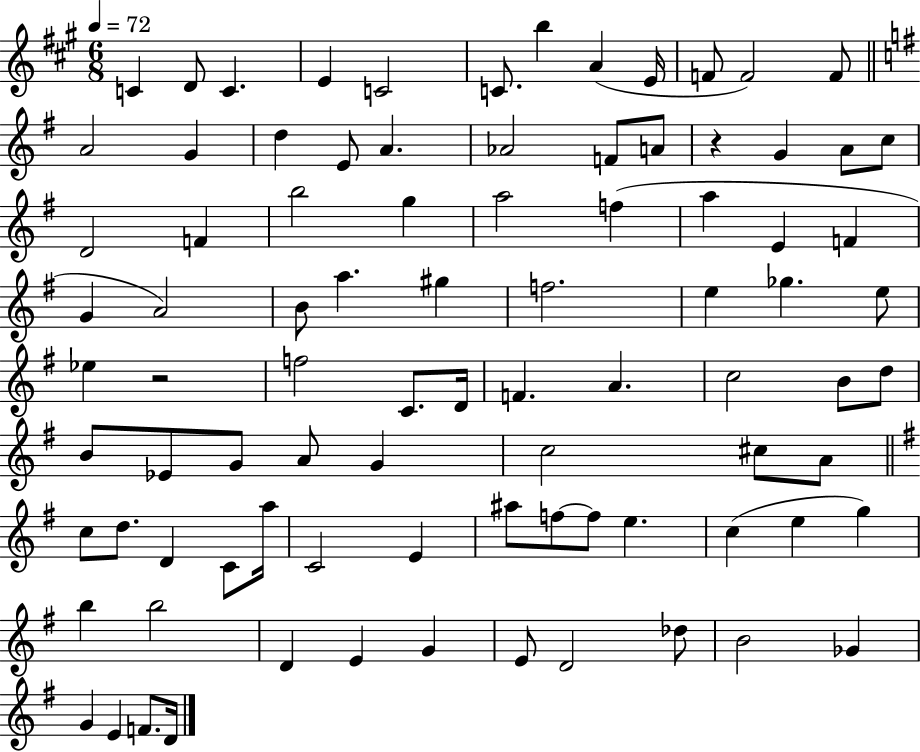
{
  \clef treble
  \numericTimeSignature
  \time 6/8
  \key a \major
  \tempo 4 = 72
  c'4 d'8 c'4. | e'4 c'2 | c'8. b''4 a'4( e'16 | f'8 f'2) f'8 | \break \bar "||" \break \key g \major a'2 g'4 | d''4 e'8 a'4. | aes'2 f'8 a'8 | r4 g'4 a'8 c''8 | \break d'2 f'4 | b''2 g''4 | a''2 f''4( | a''4 e'4 f'4 | \break g'4 a'2) | b'8 a''4. gis''4 | f''2. | e''4 ges''4. e''8 | \break ees''4 r2 | f''2 c'8. d'16 | f'4. a'4. | c''2 b'8 d''8 | \break b'8 ees'8 g'8 a'8 g'4 | c''2 cis''8 a'8 | \bar "||" \break \key g \major c''8 d''8. d'4 c'8 a''16 | c'2 e'4 | ais''8 f''8~ f''8 e''4. | c''4( e''4 g''4) | \break b''4 b''2 | d'4 e'4 g'4 | e'8 d'2 des''8 | b'2 ges'4 | \break g'4 e'4 f'8. d'16 | \bar "|."
}